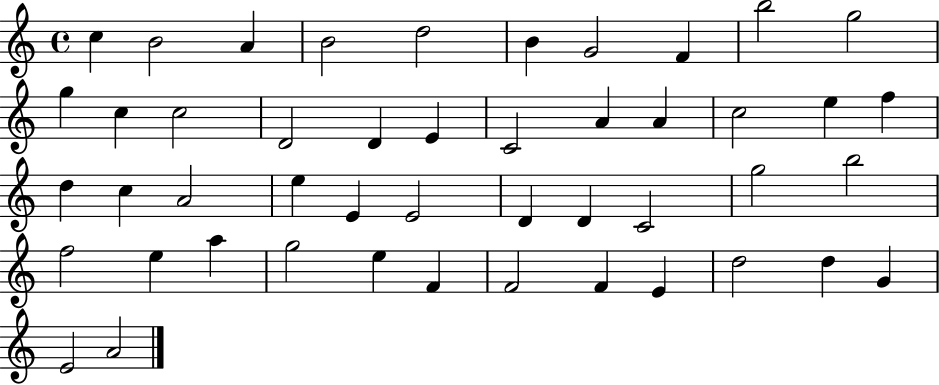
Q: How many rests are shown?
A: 0